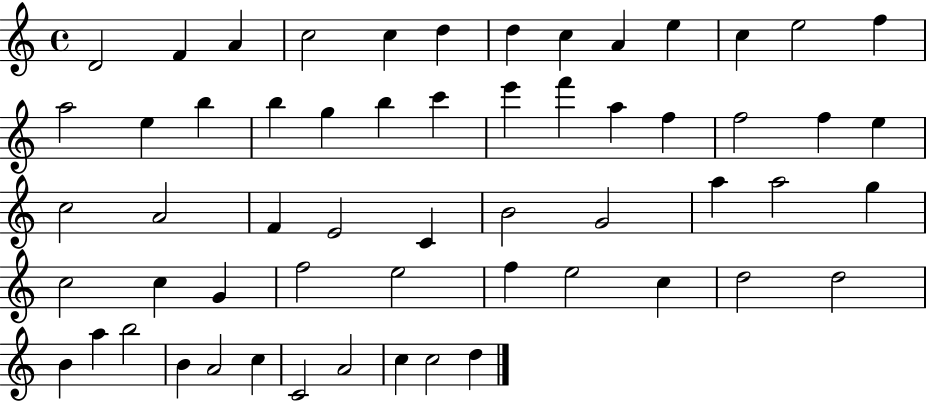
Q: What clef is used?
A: treble